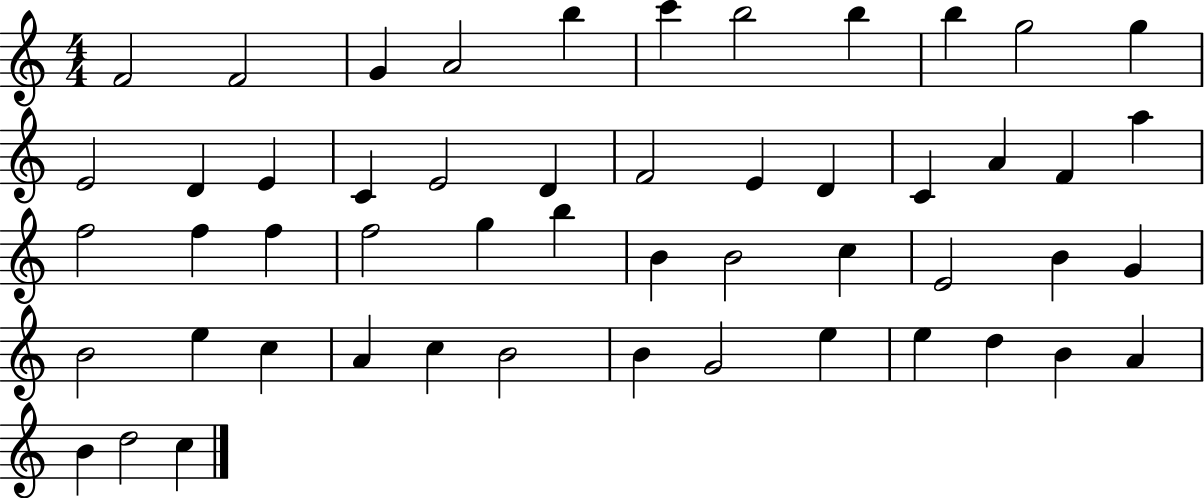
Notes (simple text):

F4/h F4/h G4/q A4/h B5/q C6/q B5/h B5/q B5/q G5/h G5/q E4/h D4/q E4/q C4/q E4/h D4/q F4/h E4/q D4/q C4/q A4/q F4/q A5/q F5/h F5/q F5/q F5/h G5/q B5/q B4/q B4/h C5/q E4/h B4/q G4/q B4/h E5/q C5/q A4/q C5/q B4/h B4/q G4/h E5/q E5/q D5/q B4/q A4/q B4/q D5/h C5/q